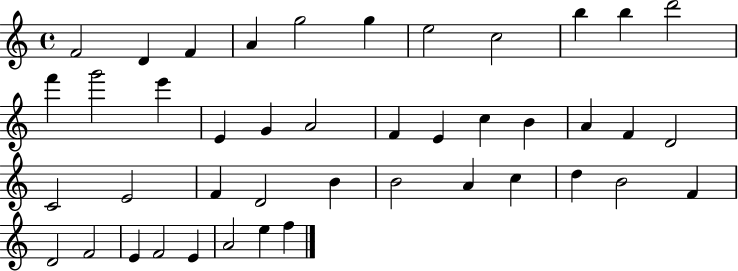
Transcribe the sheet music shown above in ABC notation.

X:1
T:
M:C
L:1/8
K:C
F4 D2 F2 | A2 g4 g2 | e4 c4 | b2 b2 d'4 |
f'2 g'4 e'2 | E2 G2 A4 | F2 E2 c2 B2 | A2 F2 D4 |
C4 E4 | F2 D4 B2 | B4 A2 c2 | d2 B4 F2 |
D4 F4 | E2 F4 E2 | A4 e2 f2 |]